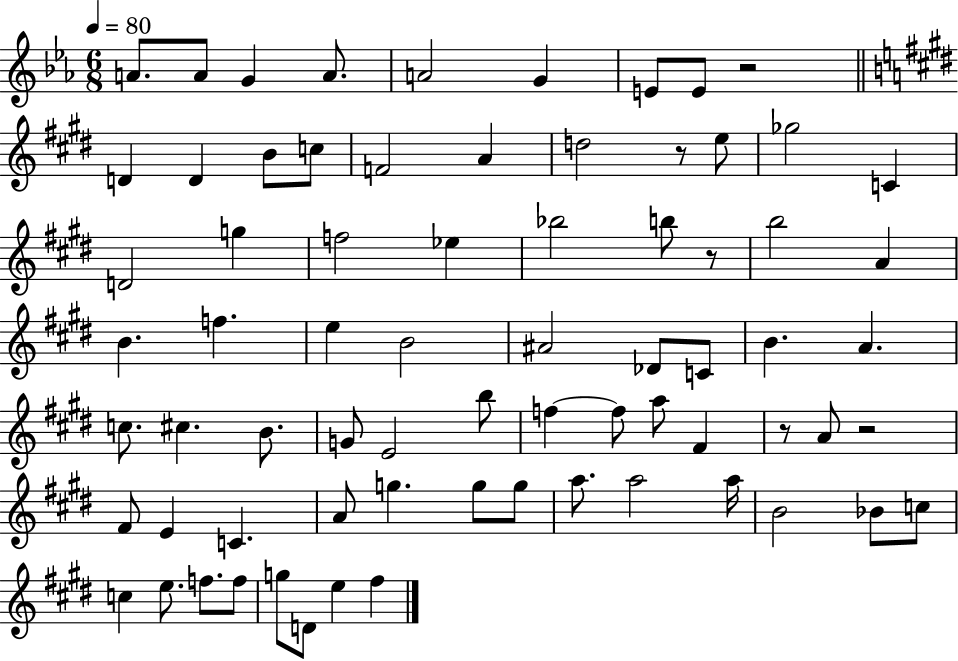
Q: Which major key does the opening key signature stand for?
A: Eb major